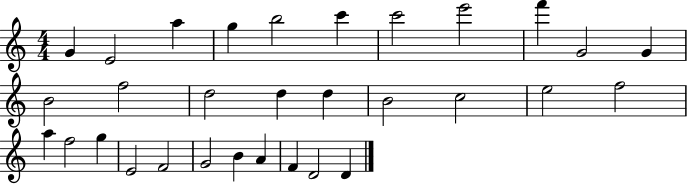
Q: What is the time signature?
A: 4/4